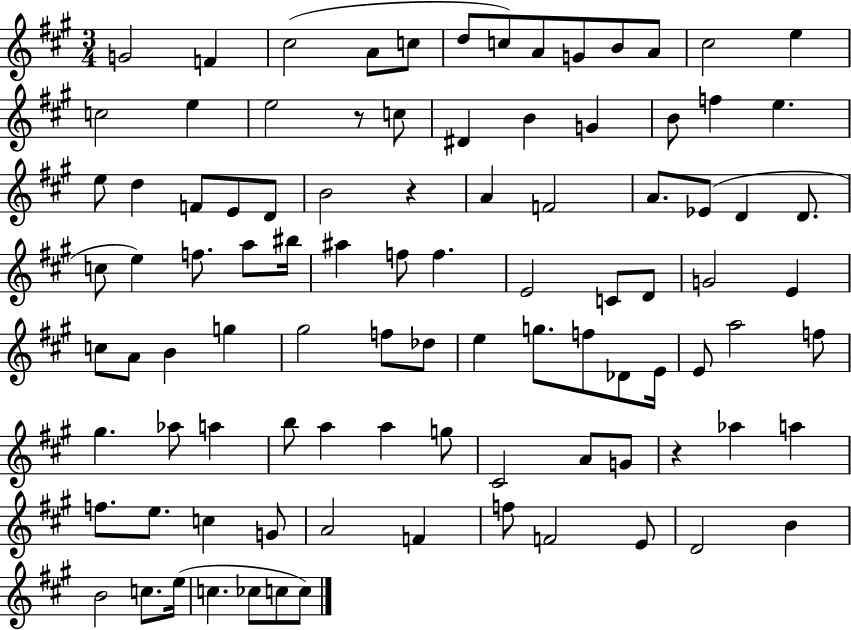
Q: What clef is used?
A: treble